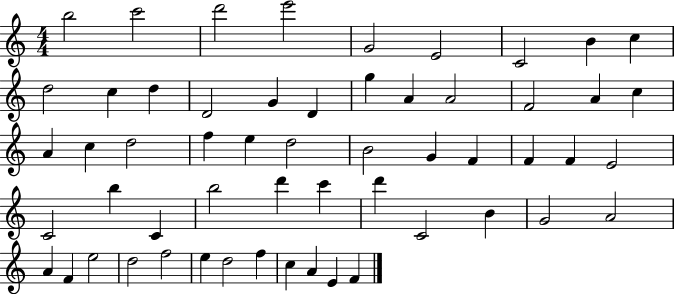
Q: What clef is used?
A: treble